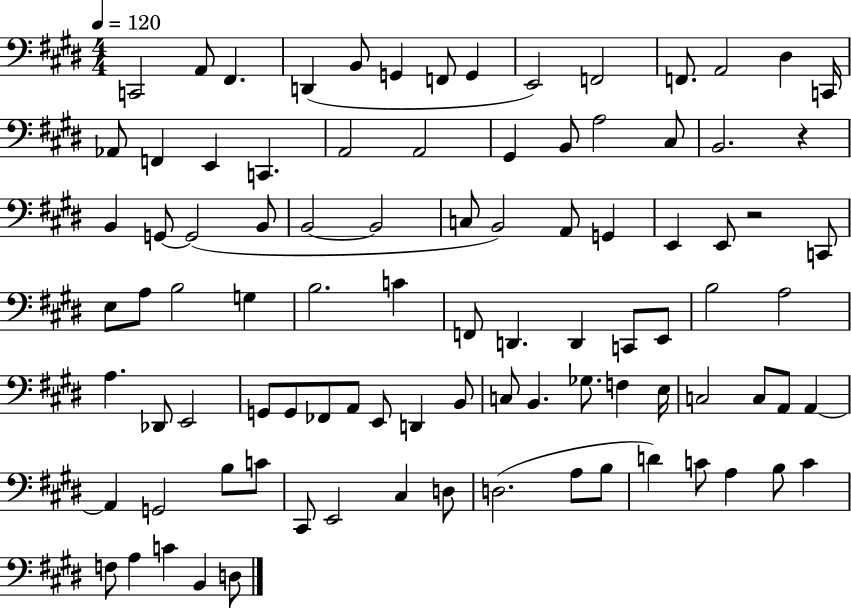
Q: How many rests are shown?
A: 2